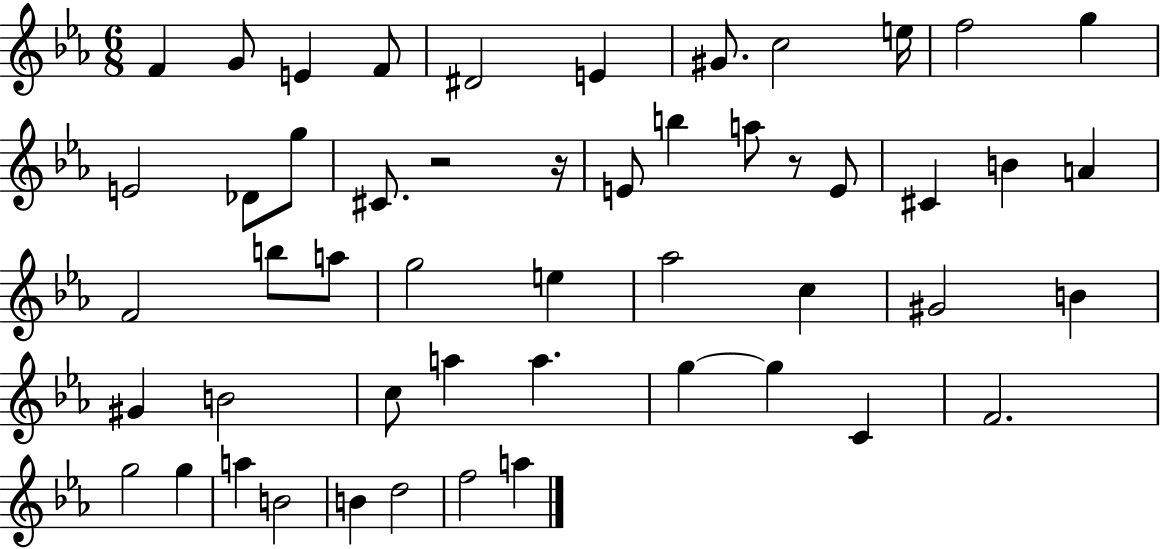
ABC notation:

X:1
T:
M:6/8
L:1/8
K:Eb
F2 G =E2 F | ^D4 =E2 | ^G3/2 c4 =e/2 | f4 g2 |
=E4 _D g | ^C3/2 z4 z/2 | =E =b2 =a z =E | ^C2 =B2 =A2 |
F4 =b =a | g4 =e2 | a4 c2 | ^G4 =B2 |
^G2 =B4 | c =a2 =a3 | g2- g2 C2 | F6 |
g4 g2 | =a2 =B4 | =B2 d4 | f4 =a2 |]